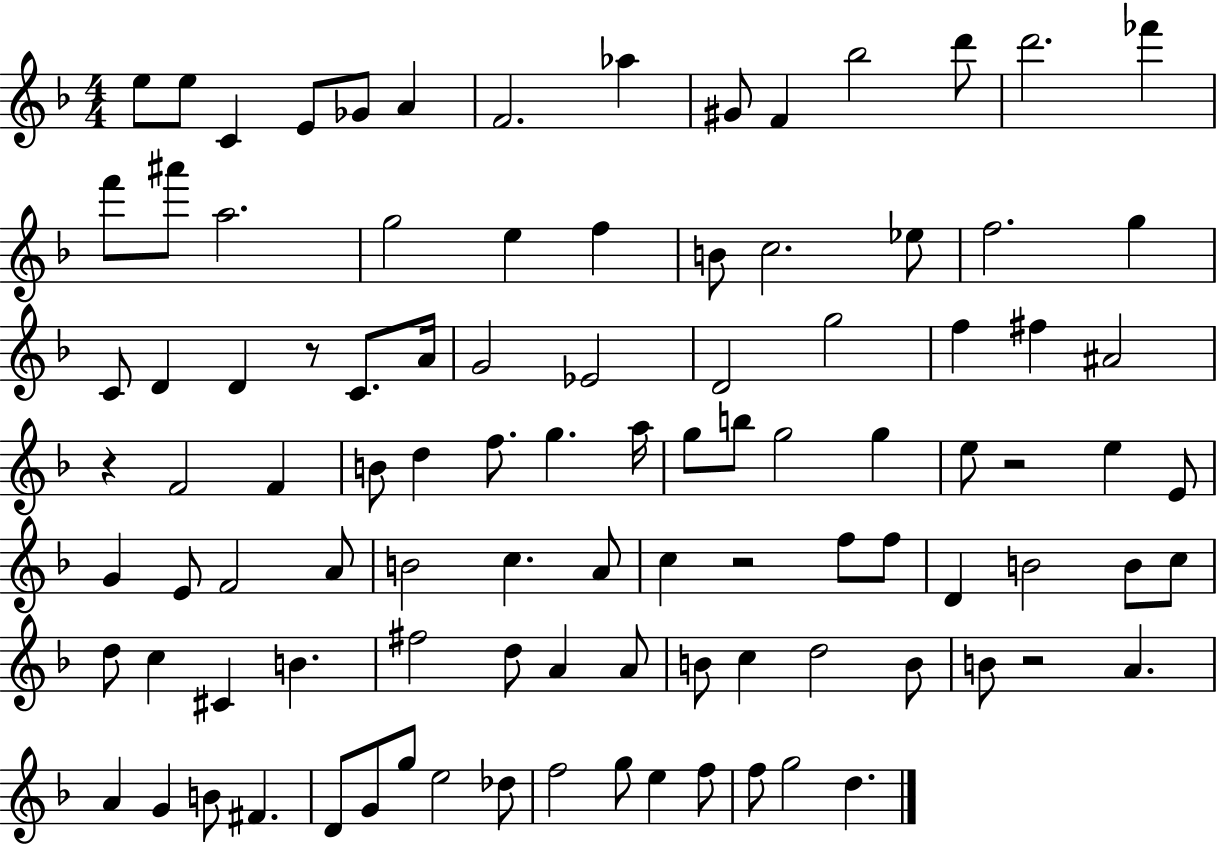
E5/e E5/e C4/q E4/e Gb4/e A4/q F4/h. Ab5/q G#4/e F4/q Bb5/h D6/e D6/h. Fb6/q F6/e A#6/e A5/h. G5/h E5/q F5/q B4/e C5/h. Eb5/e F5/h. G5/q C4/e D4/q D4/q R/e C4/e. A4/s G4/h Eb4/h D4/h G5/h F5/q F#5/q A#4/h R/q F4/h F4/q B4/e D5/q F5/e. G5/q. A5/s G5/e B5/e G5/h G5/q E5/e R/h E5/q E4/e G4/q E4/e F4/h A4/e B4/h C5/q. A4/e C5/q R/h F5/e F5/e D4/q B4/h B4/e C5/e D5/e C5/q C#4/q B4/q. F#5/h D5/e A4/q A4/e B4/e C5/q D5/h B4/e B4/e R/h A4/q. A4/q G4/q B4/e F#4/q. D4/e G4/e G5/e E5/h Db5/e F5/h G5/e E5/q F5/e F5/e G5/h D5/q.